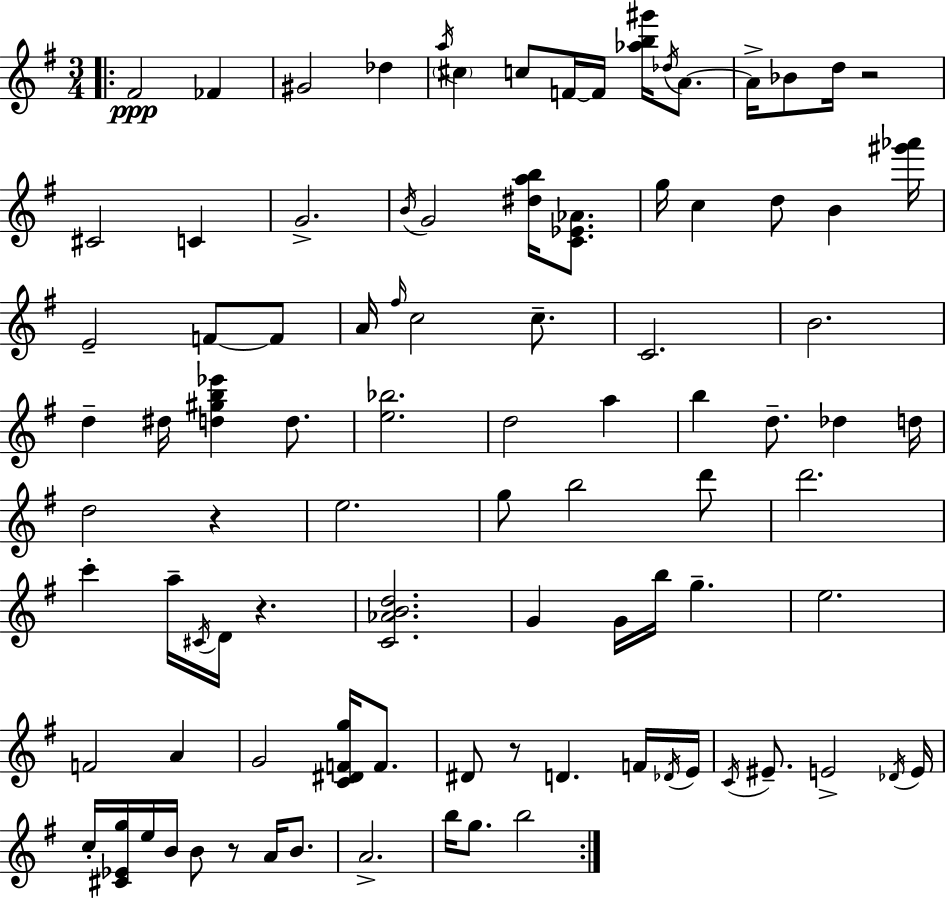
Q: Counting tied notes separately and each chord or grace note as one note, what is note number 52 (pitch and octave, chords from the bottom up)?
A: D6